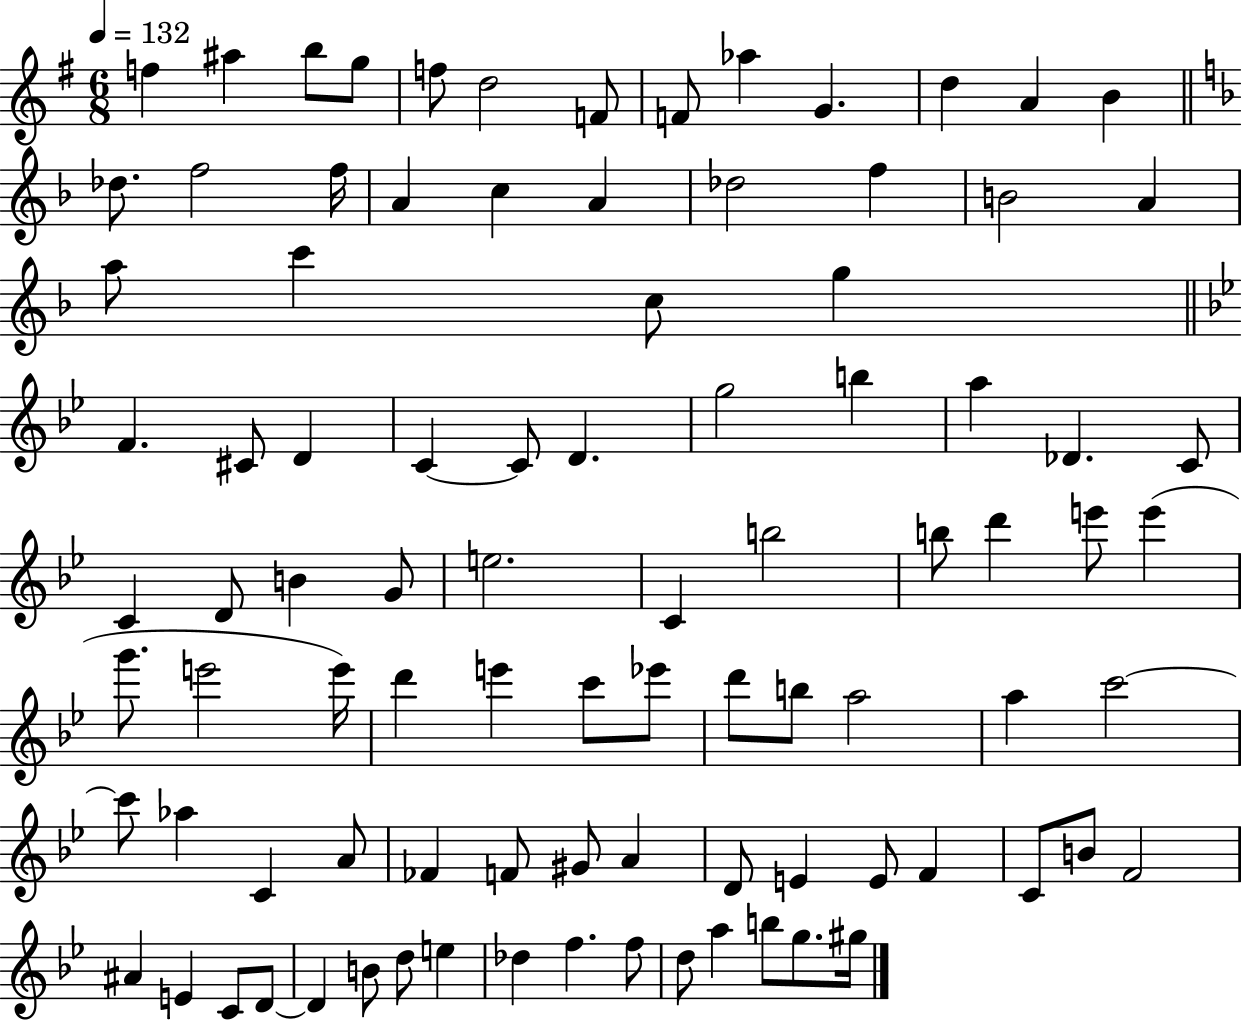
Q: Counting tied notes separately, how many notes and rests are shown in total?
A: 92